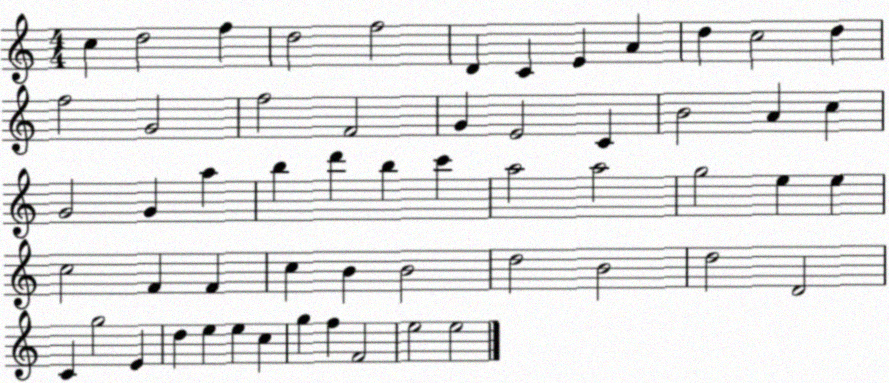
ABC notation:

X:1
T:
M:4/4
L:1/8
K:C
c2 d4 f2 | d4 f4 | D2 C2 E2 A2 | d2 c4 d2 |
f4 G4 | f4 F4 | G2 E4 C2 | B4 A2 c2 |
G4 G2 a2 | b2 d'2 b2 c'2 | a4 a4 | g4 e2 e2 |
c4 F2 F2 | c2 B2 B4 | d4 B4 | d4 D4 |
C2 g4 E2 | d2 e2 e2 c2 | g2 f2 F4 | e4 e4 |]